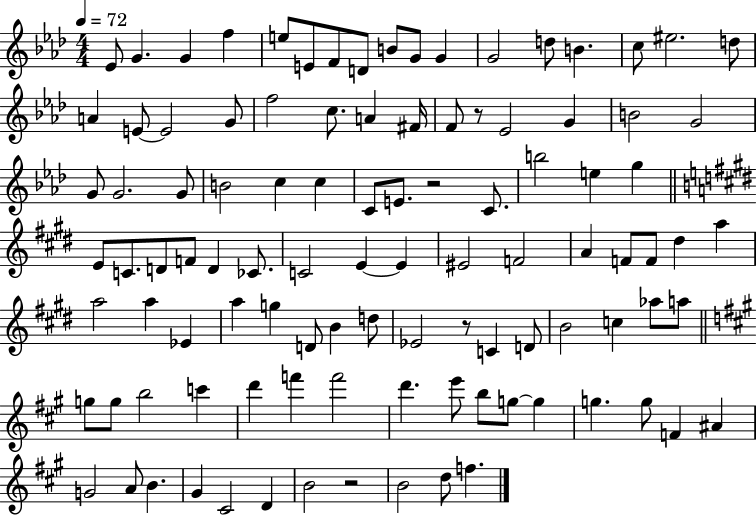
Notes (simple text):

Eb4/e G4/q. G4/q F5/q E5/e E4/e F4/e D4/e B4/e G4/e G4/q G4/h D5/e B4/q. C5/e E#5/h. D5/e A4/q E4/e E4/h G4/e F5/h C5/e. A4/q F#4/s F4/e R/e Eb4/h G4/q B4/h G4/h G4/e G4/h. G4/e B4/h C5/q C5/q C4/e E4/e. R/h C4/e. B5/h E5/q G5/q E4/e C4/e. D4/e F4/e D4/q Cb4/e. C4/h E4/q E4/q E#4/h F4/h A4/q F4/e F4/e D#5/q A5/q A5/h A5/q Eb4/q A5/q G5/q D4/e B4/q D5/e Eb4/h R/e C4/q D4/e B4/h C5/q Ab5/e A5/e G5/e G5/e B5/h C6/q D6/q F6/q F6/h D6/q. E6/e B5/e G5/e G5/q G5/q. G5/e F4/q A#4/q G4/h A4/e B4/q. G#4/q C#4/h D4/q B4/h R/h B4/h D5/e F5/q.